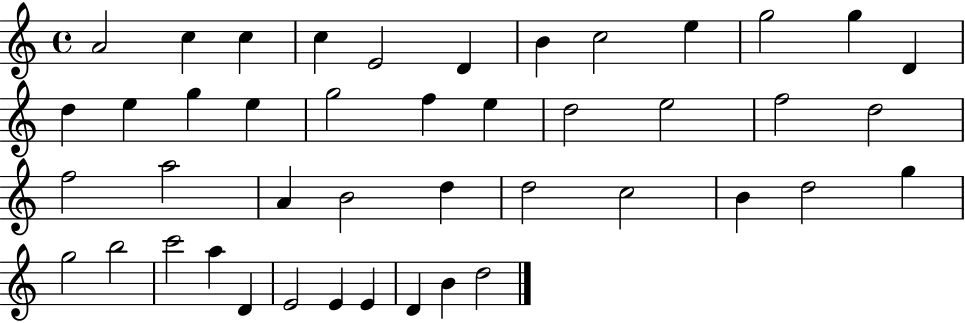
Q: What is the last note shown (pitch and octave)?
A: D5